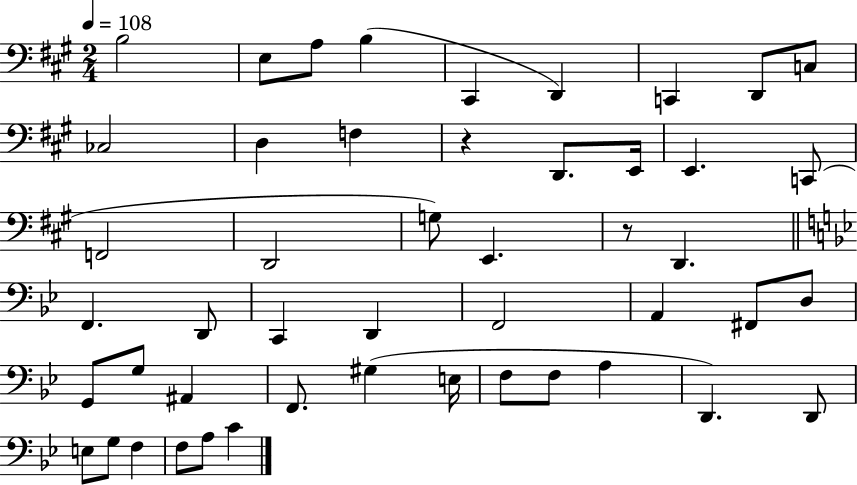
{
  \clef bass
  \numericTimeSignature
  \time 2/4
  \key a \major
  \tempo 4 = 108
  b2 | e8 a8 b4( | cis,4 d,4) | c,4 d,8 c8 | \break ces2 | d4 f4 | r4 d,8. e,16 | e,4. c,8( | \break f,2 | d,2 | g8) e,4. | r8 d,4. | \break \bar "||" \break \key bes \major f,4. d,8 | c,4 d,4 | f,2 | a,4 fis,8 d8 | \break g,8 g8 ais,4 | f,8. gis4( e16 | f8 f8 a4 | d,4.) d,8 | \break e8 g8 f4 | f8 a8 c'4 | \bar "|."
}